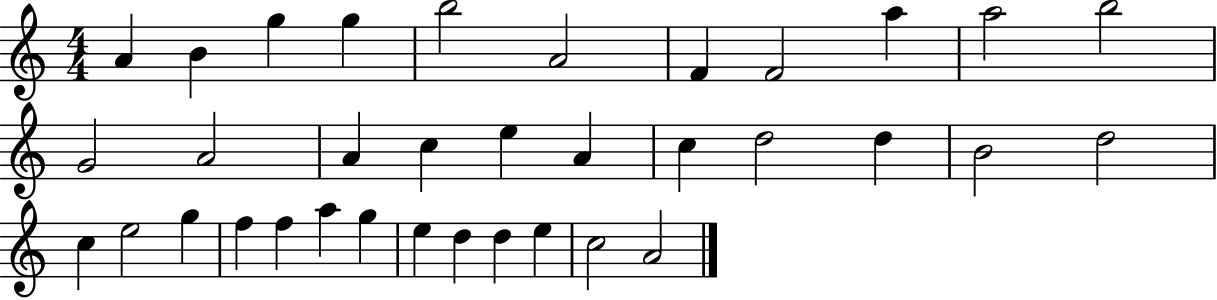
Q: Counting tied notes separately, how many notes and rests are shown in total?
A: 35